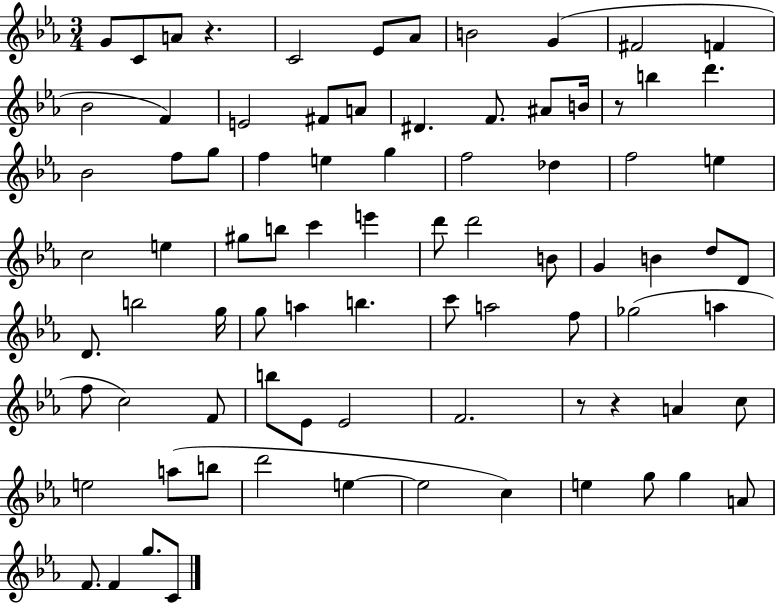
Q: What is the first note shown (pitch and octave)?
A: G4